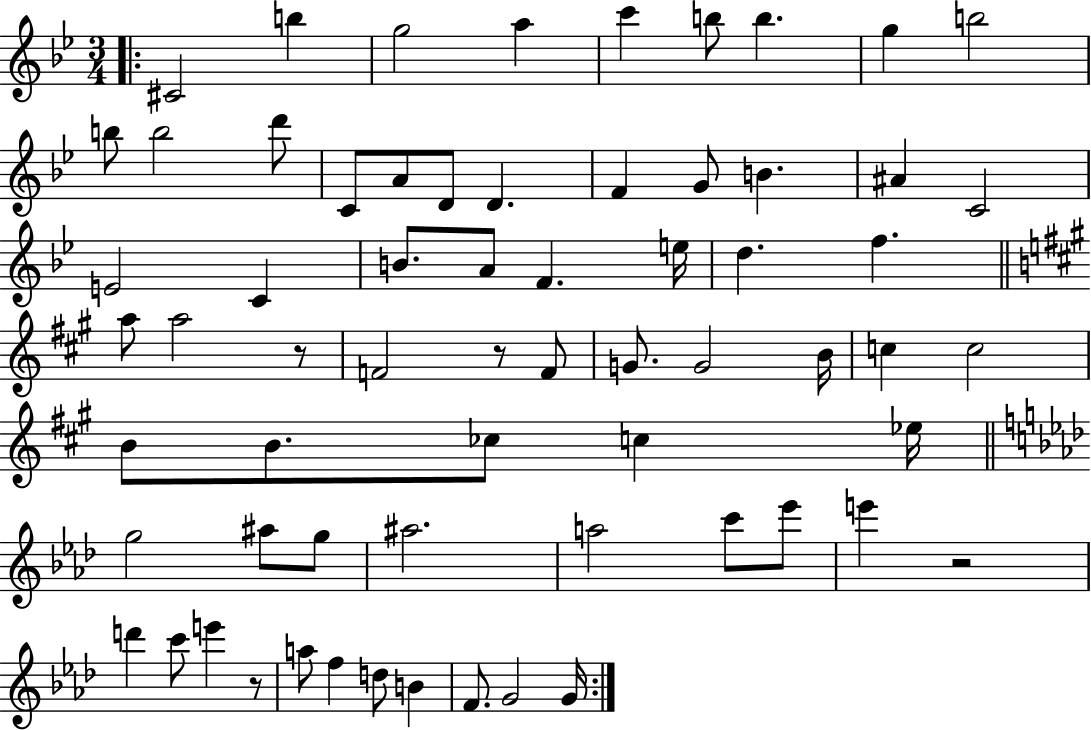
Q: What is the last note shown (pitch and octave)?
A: G4